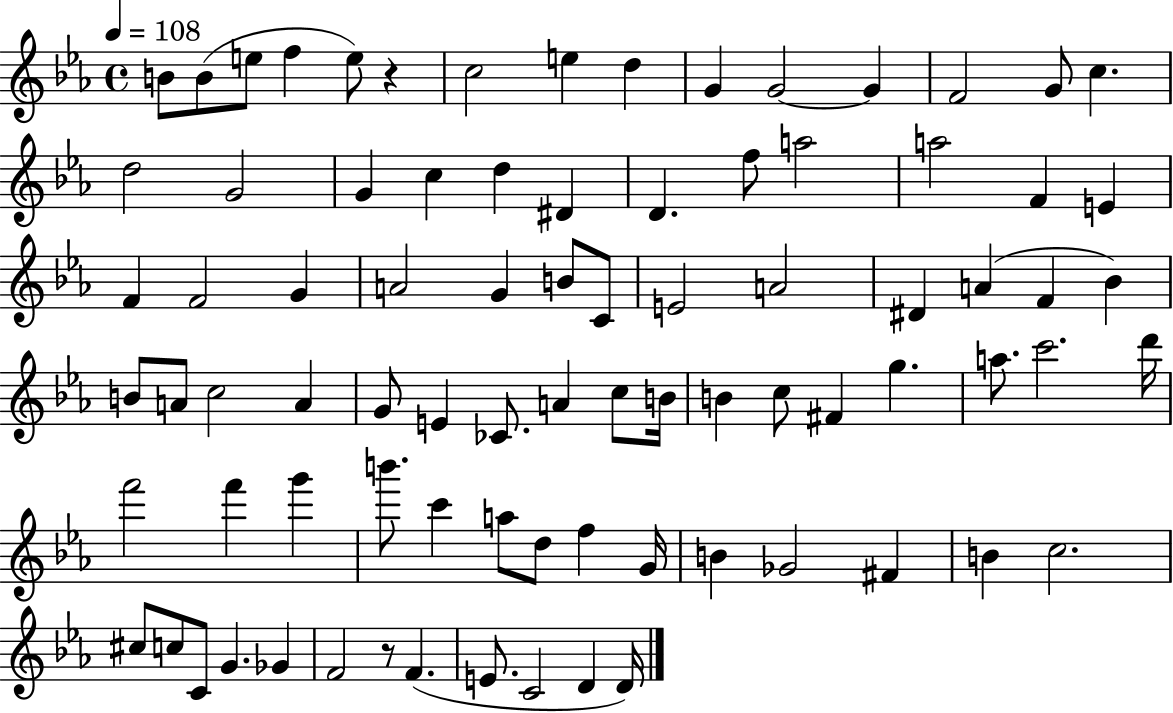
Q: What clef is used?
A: treble